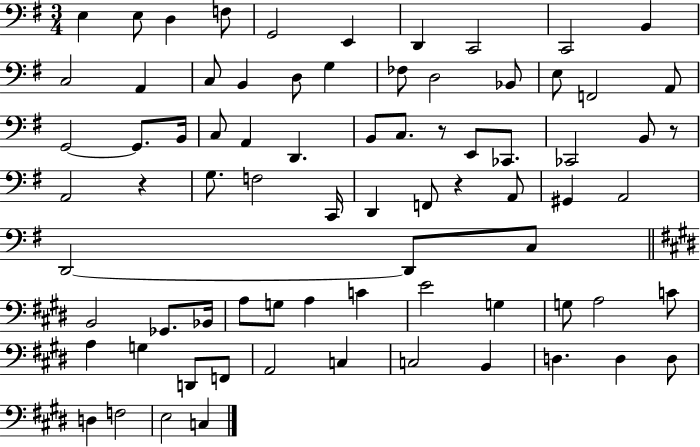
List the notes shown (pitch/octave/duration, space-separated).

E3/q E3/e D3/q F3/e G2/h E2/q D2/q C2/h C2/h B2/q C3/h A2/q C3/e B2/q D3/e G3/q Fb3/e D3/h Bb2/e E3/e F2/h A2/e G2/h G2/e. B2/s C3/e A2/q D2/q. B2/e C3/e. R/e E2/e Cb2/e. Cb2/h B2/e R/e A2/h R/q G3/e. F3/h C2/s D2/q F2/e R/q A2/e G#2/q A2/h D2/h D2/e C3/e B2/h Gb2/e. Bb2/s A3/e G3/e A3/q C4/q E4/h G3/q G3/e A3/h C4/e A3/q G3/q D2/e F2/e A2/h C3/q C3/h B2/q D3/q. D3/q D3/e D3/q F3/h E3/h C3/q